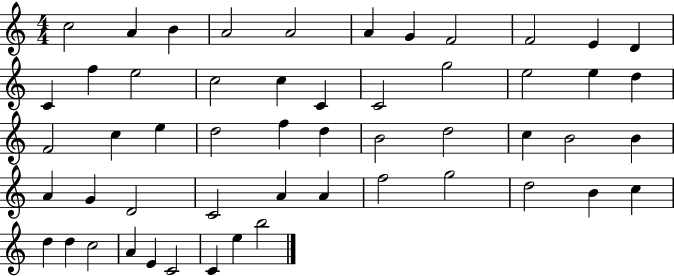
X:1
T:
M:4/4
L:1/8
K:C
c4 A2 B2 | A4 A4 | A2 G2 F4 | F4 E2 D2 |
C2 f2 e4 | c4 c2 C2 | C4 g4 | e4 e2 d2 |
F4 c2 e2 | d4 f2 d2 | B4 d4 | c2 B4 B2 |
A2 G2 D4 | C4 A2 A2 | f4 g4 | d4 B2 c2 |
d2 d2 c4 | A2 E2 C4 | C2 e2 b4 |]